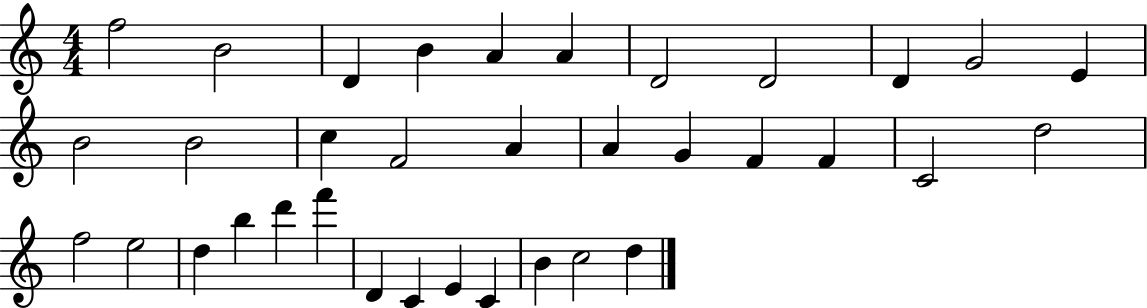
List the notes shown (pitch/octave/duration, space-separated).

F5/h B4/h D4/q B4/q A4/q A4/q D4/h D4/h D4/q G4/h E4/q B4/h B4/h C5/q F4/h A4/q A4/q G4/q F4/q F4/q C4/h D5/h F5/h E5/h D5/q B5/q D6/q F6/q D4/q C4/q E4/q C4/q B4/q C5/h D5/q